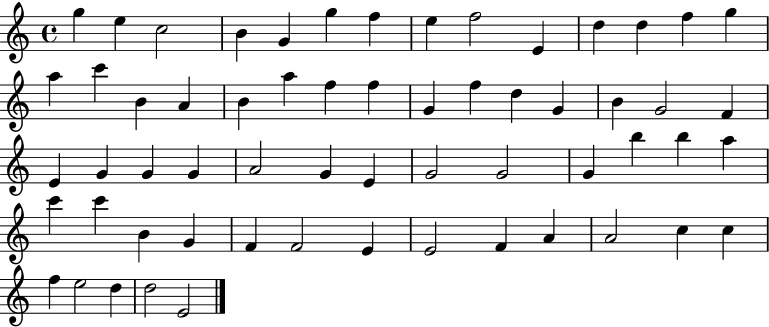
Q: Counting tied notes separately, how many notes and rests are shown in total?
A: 60